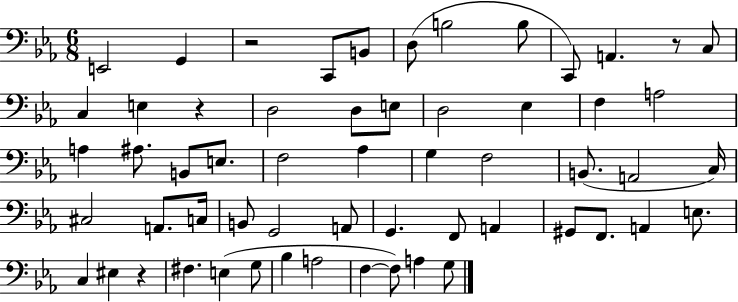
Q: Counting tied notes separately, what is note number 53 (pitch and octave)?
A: A3